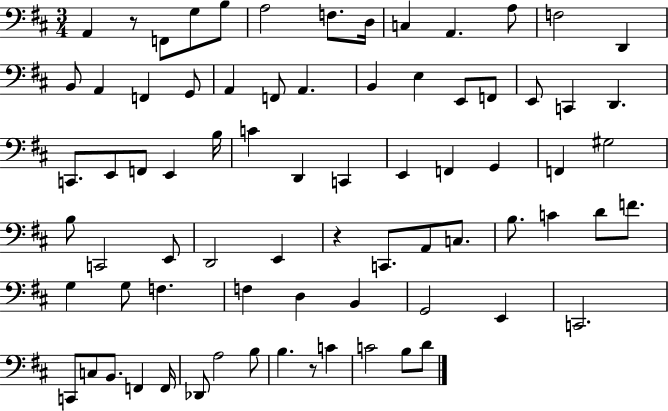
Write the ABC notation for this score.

X:1
T:
M:3/4
L:1/8
K:D clef=bass
A,,2 z =F,, G, B, | A,4 =F,3/2 D,/2 | =C,2 A,,3 A, | =F,4 D,,2 |
B,, A,,2 =F,,2 G,, | A,,2 =F,, A,,3 | B,,2 E,2 E,, =F,, | E,, =C,,2 D,,3 |
=C,,3/2 E,, =F,, E,,2 B,/2 | =C2 D,,2 =C,,2 | E,,2 =F,,2 G,,2 | =F,,2 ^G,4 |
B, =C,,4 E,, | D,,4 E,,2 | z2 =C,,3/2 A,, =C,3/2 | B,3/2 =C2 D =F3/2 |
G,2 G, =F,3 | =F,2 D,2 B,,2 | G,,4 E,,2 | =C,,6 |
=C,, =C, B,,3/2 =F,,2 =F,,/2 | _D,, A,4 B, | B,3 z =C2 | =C4 B, D |]